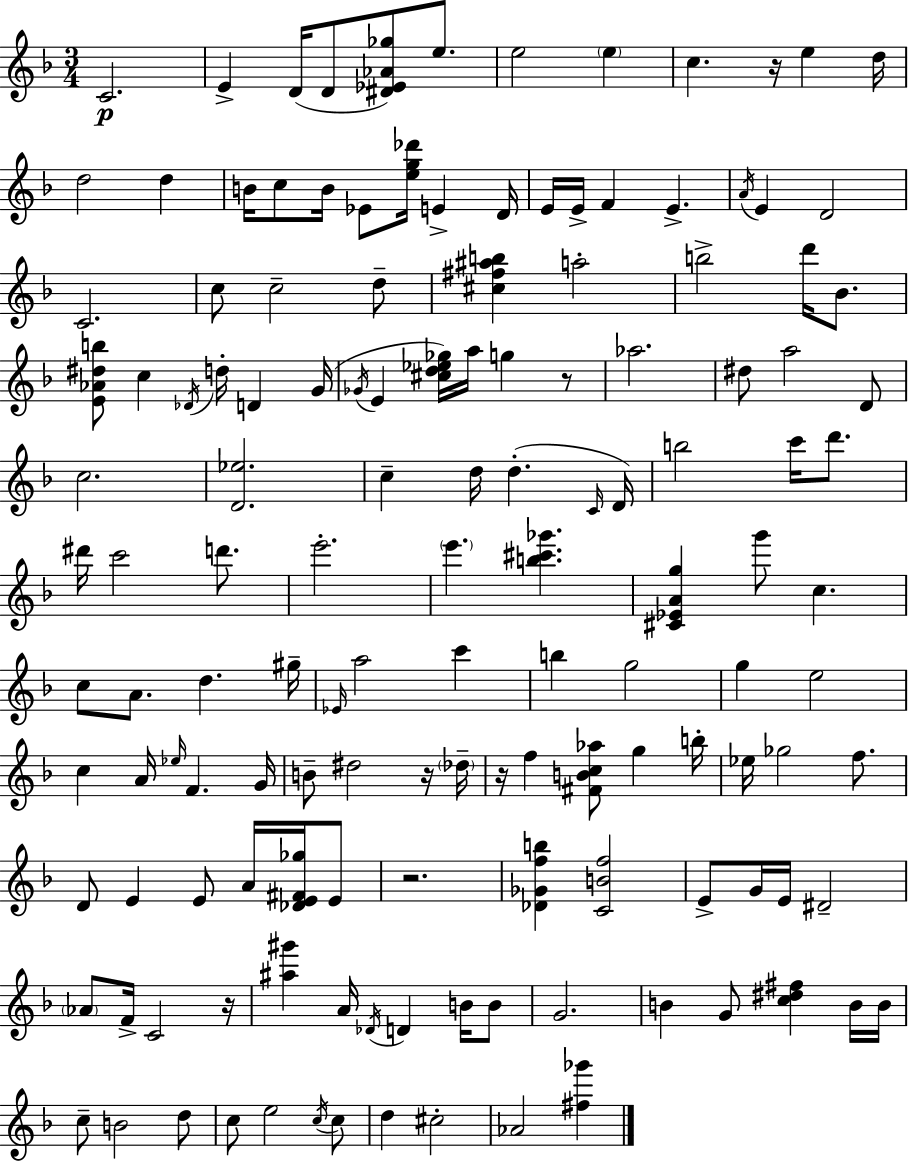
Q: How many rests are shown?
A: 6